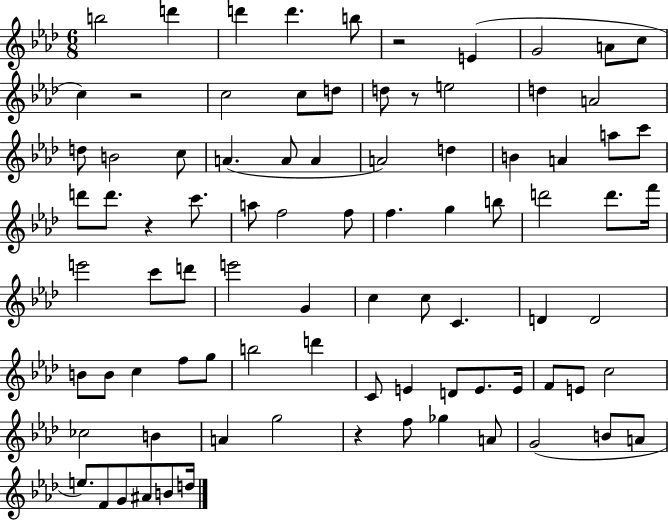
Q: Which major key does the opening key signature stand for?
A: Ab major